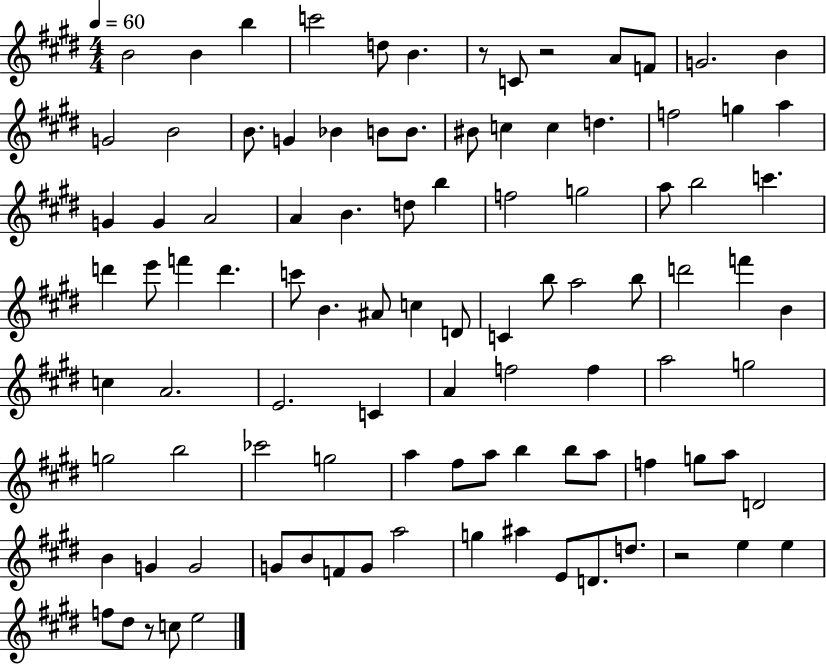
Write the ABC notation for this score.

X:1
T:
M:4/4
L:1/8
Q:1/4=60
K:E
B4 B2 b2 | =c'4 =d B3 | z =C z4 A =F | =G6 B2 |
=G4 B4 | B3/2 =G2 _B2 =B =B3/2 | ^B =c2 =c2 =d3 | =f4 =g2 a2 |
=G2 =G2 A4 | A2 B3 =d b2 | =f4 =g4 | a b4 =c'3 |
=d'2 e' =f'2 =d'3 | =c' B3 ^A =c2 =D | =C2 b a4 b | =d'4 =f'2 B2 |
=c2 A6 | E6 =C2 | A2 =f4 =f2 | a4 =g4 |
=g4 b4 | _c'4 =g4 | a2 f a b2 b a | =f2 =g a =D4 |
B2 =G2 =G4 | =G B =F =G a4 | =g2 ^a2 E =D3/2 =d3/2 | z4 e2 e2 |
=f d z =c e4 |]